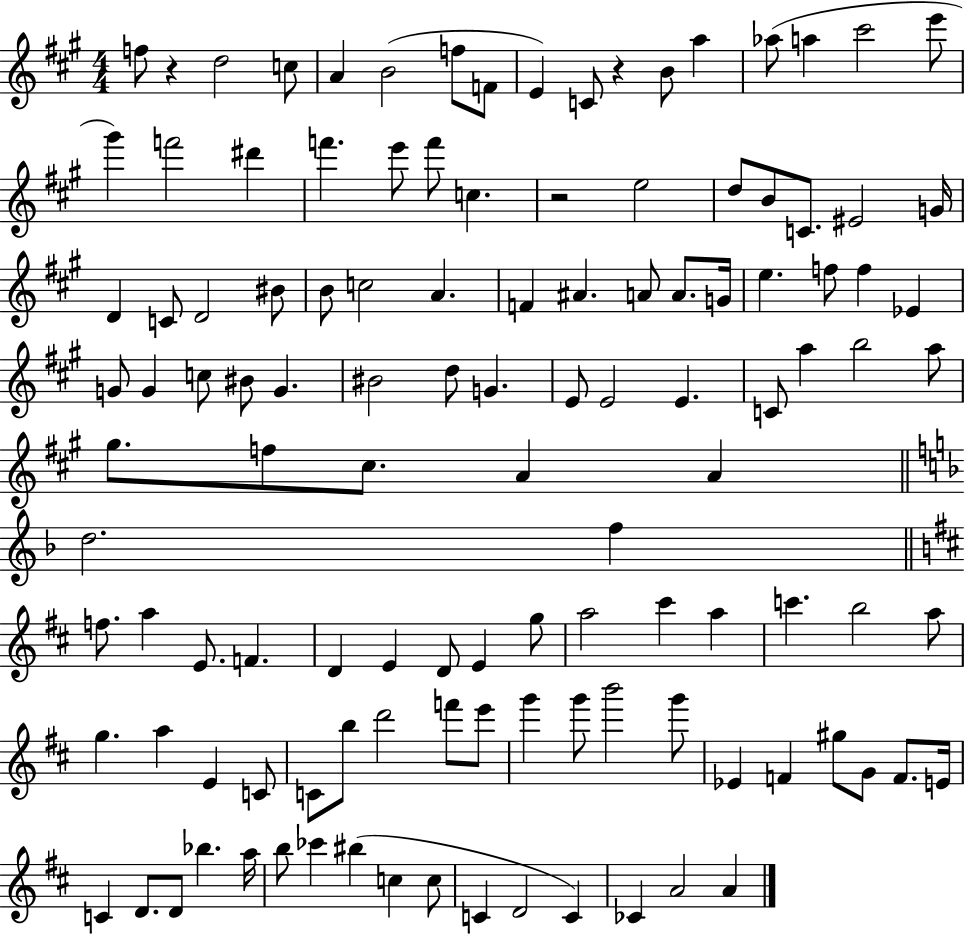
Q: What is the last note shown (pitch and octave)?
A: A4